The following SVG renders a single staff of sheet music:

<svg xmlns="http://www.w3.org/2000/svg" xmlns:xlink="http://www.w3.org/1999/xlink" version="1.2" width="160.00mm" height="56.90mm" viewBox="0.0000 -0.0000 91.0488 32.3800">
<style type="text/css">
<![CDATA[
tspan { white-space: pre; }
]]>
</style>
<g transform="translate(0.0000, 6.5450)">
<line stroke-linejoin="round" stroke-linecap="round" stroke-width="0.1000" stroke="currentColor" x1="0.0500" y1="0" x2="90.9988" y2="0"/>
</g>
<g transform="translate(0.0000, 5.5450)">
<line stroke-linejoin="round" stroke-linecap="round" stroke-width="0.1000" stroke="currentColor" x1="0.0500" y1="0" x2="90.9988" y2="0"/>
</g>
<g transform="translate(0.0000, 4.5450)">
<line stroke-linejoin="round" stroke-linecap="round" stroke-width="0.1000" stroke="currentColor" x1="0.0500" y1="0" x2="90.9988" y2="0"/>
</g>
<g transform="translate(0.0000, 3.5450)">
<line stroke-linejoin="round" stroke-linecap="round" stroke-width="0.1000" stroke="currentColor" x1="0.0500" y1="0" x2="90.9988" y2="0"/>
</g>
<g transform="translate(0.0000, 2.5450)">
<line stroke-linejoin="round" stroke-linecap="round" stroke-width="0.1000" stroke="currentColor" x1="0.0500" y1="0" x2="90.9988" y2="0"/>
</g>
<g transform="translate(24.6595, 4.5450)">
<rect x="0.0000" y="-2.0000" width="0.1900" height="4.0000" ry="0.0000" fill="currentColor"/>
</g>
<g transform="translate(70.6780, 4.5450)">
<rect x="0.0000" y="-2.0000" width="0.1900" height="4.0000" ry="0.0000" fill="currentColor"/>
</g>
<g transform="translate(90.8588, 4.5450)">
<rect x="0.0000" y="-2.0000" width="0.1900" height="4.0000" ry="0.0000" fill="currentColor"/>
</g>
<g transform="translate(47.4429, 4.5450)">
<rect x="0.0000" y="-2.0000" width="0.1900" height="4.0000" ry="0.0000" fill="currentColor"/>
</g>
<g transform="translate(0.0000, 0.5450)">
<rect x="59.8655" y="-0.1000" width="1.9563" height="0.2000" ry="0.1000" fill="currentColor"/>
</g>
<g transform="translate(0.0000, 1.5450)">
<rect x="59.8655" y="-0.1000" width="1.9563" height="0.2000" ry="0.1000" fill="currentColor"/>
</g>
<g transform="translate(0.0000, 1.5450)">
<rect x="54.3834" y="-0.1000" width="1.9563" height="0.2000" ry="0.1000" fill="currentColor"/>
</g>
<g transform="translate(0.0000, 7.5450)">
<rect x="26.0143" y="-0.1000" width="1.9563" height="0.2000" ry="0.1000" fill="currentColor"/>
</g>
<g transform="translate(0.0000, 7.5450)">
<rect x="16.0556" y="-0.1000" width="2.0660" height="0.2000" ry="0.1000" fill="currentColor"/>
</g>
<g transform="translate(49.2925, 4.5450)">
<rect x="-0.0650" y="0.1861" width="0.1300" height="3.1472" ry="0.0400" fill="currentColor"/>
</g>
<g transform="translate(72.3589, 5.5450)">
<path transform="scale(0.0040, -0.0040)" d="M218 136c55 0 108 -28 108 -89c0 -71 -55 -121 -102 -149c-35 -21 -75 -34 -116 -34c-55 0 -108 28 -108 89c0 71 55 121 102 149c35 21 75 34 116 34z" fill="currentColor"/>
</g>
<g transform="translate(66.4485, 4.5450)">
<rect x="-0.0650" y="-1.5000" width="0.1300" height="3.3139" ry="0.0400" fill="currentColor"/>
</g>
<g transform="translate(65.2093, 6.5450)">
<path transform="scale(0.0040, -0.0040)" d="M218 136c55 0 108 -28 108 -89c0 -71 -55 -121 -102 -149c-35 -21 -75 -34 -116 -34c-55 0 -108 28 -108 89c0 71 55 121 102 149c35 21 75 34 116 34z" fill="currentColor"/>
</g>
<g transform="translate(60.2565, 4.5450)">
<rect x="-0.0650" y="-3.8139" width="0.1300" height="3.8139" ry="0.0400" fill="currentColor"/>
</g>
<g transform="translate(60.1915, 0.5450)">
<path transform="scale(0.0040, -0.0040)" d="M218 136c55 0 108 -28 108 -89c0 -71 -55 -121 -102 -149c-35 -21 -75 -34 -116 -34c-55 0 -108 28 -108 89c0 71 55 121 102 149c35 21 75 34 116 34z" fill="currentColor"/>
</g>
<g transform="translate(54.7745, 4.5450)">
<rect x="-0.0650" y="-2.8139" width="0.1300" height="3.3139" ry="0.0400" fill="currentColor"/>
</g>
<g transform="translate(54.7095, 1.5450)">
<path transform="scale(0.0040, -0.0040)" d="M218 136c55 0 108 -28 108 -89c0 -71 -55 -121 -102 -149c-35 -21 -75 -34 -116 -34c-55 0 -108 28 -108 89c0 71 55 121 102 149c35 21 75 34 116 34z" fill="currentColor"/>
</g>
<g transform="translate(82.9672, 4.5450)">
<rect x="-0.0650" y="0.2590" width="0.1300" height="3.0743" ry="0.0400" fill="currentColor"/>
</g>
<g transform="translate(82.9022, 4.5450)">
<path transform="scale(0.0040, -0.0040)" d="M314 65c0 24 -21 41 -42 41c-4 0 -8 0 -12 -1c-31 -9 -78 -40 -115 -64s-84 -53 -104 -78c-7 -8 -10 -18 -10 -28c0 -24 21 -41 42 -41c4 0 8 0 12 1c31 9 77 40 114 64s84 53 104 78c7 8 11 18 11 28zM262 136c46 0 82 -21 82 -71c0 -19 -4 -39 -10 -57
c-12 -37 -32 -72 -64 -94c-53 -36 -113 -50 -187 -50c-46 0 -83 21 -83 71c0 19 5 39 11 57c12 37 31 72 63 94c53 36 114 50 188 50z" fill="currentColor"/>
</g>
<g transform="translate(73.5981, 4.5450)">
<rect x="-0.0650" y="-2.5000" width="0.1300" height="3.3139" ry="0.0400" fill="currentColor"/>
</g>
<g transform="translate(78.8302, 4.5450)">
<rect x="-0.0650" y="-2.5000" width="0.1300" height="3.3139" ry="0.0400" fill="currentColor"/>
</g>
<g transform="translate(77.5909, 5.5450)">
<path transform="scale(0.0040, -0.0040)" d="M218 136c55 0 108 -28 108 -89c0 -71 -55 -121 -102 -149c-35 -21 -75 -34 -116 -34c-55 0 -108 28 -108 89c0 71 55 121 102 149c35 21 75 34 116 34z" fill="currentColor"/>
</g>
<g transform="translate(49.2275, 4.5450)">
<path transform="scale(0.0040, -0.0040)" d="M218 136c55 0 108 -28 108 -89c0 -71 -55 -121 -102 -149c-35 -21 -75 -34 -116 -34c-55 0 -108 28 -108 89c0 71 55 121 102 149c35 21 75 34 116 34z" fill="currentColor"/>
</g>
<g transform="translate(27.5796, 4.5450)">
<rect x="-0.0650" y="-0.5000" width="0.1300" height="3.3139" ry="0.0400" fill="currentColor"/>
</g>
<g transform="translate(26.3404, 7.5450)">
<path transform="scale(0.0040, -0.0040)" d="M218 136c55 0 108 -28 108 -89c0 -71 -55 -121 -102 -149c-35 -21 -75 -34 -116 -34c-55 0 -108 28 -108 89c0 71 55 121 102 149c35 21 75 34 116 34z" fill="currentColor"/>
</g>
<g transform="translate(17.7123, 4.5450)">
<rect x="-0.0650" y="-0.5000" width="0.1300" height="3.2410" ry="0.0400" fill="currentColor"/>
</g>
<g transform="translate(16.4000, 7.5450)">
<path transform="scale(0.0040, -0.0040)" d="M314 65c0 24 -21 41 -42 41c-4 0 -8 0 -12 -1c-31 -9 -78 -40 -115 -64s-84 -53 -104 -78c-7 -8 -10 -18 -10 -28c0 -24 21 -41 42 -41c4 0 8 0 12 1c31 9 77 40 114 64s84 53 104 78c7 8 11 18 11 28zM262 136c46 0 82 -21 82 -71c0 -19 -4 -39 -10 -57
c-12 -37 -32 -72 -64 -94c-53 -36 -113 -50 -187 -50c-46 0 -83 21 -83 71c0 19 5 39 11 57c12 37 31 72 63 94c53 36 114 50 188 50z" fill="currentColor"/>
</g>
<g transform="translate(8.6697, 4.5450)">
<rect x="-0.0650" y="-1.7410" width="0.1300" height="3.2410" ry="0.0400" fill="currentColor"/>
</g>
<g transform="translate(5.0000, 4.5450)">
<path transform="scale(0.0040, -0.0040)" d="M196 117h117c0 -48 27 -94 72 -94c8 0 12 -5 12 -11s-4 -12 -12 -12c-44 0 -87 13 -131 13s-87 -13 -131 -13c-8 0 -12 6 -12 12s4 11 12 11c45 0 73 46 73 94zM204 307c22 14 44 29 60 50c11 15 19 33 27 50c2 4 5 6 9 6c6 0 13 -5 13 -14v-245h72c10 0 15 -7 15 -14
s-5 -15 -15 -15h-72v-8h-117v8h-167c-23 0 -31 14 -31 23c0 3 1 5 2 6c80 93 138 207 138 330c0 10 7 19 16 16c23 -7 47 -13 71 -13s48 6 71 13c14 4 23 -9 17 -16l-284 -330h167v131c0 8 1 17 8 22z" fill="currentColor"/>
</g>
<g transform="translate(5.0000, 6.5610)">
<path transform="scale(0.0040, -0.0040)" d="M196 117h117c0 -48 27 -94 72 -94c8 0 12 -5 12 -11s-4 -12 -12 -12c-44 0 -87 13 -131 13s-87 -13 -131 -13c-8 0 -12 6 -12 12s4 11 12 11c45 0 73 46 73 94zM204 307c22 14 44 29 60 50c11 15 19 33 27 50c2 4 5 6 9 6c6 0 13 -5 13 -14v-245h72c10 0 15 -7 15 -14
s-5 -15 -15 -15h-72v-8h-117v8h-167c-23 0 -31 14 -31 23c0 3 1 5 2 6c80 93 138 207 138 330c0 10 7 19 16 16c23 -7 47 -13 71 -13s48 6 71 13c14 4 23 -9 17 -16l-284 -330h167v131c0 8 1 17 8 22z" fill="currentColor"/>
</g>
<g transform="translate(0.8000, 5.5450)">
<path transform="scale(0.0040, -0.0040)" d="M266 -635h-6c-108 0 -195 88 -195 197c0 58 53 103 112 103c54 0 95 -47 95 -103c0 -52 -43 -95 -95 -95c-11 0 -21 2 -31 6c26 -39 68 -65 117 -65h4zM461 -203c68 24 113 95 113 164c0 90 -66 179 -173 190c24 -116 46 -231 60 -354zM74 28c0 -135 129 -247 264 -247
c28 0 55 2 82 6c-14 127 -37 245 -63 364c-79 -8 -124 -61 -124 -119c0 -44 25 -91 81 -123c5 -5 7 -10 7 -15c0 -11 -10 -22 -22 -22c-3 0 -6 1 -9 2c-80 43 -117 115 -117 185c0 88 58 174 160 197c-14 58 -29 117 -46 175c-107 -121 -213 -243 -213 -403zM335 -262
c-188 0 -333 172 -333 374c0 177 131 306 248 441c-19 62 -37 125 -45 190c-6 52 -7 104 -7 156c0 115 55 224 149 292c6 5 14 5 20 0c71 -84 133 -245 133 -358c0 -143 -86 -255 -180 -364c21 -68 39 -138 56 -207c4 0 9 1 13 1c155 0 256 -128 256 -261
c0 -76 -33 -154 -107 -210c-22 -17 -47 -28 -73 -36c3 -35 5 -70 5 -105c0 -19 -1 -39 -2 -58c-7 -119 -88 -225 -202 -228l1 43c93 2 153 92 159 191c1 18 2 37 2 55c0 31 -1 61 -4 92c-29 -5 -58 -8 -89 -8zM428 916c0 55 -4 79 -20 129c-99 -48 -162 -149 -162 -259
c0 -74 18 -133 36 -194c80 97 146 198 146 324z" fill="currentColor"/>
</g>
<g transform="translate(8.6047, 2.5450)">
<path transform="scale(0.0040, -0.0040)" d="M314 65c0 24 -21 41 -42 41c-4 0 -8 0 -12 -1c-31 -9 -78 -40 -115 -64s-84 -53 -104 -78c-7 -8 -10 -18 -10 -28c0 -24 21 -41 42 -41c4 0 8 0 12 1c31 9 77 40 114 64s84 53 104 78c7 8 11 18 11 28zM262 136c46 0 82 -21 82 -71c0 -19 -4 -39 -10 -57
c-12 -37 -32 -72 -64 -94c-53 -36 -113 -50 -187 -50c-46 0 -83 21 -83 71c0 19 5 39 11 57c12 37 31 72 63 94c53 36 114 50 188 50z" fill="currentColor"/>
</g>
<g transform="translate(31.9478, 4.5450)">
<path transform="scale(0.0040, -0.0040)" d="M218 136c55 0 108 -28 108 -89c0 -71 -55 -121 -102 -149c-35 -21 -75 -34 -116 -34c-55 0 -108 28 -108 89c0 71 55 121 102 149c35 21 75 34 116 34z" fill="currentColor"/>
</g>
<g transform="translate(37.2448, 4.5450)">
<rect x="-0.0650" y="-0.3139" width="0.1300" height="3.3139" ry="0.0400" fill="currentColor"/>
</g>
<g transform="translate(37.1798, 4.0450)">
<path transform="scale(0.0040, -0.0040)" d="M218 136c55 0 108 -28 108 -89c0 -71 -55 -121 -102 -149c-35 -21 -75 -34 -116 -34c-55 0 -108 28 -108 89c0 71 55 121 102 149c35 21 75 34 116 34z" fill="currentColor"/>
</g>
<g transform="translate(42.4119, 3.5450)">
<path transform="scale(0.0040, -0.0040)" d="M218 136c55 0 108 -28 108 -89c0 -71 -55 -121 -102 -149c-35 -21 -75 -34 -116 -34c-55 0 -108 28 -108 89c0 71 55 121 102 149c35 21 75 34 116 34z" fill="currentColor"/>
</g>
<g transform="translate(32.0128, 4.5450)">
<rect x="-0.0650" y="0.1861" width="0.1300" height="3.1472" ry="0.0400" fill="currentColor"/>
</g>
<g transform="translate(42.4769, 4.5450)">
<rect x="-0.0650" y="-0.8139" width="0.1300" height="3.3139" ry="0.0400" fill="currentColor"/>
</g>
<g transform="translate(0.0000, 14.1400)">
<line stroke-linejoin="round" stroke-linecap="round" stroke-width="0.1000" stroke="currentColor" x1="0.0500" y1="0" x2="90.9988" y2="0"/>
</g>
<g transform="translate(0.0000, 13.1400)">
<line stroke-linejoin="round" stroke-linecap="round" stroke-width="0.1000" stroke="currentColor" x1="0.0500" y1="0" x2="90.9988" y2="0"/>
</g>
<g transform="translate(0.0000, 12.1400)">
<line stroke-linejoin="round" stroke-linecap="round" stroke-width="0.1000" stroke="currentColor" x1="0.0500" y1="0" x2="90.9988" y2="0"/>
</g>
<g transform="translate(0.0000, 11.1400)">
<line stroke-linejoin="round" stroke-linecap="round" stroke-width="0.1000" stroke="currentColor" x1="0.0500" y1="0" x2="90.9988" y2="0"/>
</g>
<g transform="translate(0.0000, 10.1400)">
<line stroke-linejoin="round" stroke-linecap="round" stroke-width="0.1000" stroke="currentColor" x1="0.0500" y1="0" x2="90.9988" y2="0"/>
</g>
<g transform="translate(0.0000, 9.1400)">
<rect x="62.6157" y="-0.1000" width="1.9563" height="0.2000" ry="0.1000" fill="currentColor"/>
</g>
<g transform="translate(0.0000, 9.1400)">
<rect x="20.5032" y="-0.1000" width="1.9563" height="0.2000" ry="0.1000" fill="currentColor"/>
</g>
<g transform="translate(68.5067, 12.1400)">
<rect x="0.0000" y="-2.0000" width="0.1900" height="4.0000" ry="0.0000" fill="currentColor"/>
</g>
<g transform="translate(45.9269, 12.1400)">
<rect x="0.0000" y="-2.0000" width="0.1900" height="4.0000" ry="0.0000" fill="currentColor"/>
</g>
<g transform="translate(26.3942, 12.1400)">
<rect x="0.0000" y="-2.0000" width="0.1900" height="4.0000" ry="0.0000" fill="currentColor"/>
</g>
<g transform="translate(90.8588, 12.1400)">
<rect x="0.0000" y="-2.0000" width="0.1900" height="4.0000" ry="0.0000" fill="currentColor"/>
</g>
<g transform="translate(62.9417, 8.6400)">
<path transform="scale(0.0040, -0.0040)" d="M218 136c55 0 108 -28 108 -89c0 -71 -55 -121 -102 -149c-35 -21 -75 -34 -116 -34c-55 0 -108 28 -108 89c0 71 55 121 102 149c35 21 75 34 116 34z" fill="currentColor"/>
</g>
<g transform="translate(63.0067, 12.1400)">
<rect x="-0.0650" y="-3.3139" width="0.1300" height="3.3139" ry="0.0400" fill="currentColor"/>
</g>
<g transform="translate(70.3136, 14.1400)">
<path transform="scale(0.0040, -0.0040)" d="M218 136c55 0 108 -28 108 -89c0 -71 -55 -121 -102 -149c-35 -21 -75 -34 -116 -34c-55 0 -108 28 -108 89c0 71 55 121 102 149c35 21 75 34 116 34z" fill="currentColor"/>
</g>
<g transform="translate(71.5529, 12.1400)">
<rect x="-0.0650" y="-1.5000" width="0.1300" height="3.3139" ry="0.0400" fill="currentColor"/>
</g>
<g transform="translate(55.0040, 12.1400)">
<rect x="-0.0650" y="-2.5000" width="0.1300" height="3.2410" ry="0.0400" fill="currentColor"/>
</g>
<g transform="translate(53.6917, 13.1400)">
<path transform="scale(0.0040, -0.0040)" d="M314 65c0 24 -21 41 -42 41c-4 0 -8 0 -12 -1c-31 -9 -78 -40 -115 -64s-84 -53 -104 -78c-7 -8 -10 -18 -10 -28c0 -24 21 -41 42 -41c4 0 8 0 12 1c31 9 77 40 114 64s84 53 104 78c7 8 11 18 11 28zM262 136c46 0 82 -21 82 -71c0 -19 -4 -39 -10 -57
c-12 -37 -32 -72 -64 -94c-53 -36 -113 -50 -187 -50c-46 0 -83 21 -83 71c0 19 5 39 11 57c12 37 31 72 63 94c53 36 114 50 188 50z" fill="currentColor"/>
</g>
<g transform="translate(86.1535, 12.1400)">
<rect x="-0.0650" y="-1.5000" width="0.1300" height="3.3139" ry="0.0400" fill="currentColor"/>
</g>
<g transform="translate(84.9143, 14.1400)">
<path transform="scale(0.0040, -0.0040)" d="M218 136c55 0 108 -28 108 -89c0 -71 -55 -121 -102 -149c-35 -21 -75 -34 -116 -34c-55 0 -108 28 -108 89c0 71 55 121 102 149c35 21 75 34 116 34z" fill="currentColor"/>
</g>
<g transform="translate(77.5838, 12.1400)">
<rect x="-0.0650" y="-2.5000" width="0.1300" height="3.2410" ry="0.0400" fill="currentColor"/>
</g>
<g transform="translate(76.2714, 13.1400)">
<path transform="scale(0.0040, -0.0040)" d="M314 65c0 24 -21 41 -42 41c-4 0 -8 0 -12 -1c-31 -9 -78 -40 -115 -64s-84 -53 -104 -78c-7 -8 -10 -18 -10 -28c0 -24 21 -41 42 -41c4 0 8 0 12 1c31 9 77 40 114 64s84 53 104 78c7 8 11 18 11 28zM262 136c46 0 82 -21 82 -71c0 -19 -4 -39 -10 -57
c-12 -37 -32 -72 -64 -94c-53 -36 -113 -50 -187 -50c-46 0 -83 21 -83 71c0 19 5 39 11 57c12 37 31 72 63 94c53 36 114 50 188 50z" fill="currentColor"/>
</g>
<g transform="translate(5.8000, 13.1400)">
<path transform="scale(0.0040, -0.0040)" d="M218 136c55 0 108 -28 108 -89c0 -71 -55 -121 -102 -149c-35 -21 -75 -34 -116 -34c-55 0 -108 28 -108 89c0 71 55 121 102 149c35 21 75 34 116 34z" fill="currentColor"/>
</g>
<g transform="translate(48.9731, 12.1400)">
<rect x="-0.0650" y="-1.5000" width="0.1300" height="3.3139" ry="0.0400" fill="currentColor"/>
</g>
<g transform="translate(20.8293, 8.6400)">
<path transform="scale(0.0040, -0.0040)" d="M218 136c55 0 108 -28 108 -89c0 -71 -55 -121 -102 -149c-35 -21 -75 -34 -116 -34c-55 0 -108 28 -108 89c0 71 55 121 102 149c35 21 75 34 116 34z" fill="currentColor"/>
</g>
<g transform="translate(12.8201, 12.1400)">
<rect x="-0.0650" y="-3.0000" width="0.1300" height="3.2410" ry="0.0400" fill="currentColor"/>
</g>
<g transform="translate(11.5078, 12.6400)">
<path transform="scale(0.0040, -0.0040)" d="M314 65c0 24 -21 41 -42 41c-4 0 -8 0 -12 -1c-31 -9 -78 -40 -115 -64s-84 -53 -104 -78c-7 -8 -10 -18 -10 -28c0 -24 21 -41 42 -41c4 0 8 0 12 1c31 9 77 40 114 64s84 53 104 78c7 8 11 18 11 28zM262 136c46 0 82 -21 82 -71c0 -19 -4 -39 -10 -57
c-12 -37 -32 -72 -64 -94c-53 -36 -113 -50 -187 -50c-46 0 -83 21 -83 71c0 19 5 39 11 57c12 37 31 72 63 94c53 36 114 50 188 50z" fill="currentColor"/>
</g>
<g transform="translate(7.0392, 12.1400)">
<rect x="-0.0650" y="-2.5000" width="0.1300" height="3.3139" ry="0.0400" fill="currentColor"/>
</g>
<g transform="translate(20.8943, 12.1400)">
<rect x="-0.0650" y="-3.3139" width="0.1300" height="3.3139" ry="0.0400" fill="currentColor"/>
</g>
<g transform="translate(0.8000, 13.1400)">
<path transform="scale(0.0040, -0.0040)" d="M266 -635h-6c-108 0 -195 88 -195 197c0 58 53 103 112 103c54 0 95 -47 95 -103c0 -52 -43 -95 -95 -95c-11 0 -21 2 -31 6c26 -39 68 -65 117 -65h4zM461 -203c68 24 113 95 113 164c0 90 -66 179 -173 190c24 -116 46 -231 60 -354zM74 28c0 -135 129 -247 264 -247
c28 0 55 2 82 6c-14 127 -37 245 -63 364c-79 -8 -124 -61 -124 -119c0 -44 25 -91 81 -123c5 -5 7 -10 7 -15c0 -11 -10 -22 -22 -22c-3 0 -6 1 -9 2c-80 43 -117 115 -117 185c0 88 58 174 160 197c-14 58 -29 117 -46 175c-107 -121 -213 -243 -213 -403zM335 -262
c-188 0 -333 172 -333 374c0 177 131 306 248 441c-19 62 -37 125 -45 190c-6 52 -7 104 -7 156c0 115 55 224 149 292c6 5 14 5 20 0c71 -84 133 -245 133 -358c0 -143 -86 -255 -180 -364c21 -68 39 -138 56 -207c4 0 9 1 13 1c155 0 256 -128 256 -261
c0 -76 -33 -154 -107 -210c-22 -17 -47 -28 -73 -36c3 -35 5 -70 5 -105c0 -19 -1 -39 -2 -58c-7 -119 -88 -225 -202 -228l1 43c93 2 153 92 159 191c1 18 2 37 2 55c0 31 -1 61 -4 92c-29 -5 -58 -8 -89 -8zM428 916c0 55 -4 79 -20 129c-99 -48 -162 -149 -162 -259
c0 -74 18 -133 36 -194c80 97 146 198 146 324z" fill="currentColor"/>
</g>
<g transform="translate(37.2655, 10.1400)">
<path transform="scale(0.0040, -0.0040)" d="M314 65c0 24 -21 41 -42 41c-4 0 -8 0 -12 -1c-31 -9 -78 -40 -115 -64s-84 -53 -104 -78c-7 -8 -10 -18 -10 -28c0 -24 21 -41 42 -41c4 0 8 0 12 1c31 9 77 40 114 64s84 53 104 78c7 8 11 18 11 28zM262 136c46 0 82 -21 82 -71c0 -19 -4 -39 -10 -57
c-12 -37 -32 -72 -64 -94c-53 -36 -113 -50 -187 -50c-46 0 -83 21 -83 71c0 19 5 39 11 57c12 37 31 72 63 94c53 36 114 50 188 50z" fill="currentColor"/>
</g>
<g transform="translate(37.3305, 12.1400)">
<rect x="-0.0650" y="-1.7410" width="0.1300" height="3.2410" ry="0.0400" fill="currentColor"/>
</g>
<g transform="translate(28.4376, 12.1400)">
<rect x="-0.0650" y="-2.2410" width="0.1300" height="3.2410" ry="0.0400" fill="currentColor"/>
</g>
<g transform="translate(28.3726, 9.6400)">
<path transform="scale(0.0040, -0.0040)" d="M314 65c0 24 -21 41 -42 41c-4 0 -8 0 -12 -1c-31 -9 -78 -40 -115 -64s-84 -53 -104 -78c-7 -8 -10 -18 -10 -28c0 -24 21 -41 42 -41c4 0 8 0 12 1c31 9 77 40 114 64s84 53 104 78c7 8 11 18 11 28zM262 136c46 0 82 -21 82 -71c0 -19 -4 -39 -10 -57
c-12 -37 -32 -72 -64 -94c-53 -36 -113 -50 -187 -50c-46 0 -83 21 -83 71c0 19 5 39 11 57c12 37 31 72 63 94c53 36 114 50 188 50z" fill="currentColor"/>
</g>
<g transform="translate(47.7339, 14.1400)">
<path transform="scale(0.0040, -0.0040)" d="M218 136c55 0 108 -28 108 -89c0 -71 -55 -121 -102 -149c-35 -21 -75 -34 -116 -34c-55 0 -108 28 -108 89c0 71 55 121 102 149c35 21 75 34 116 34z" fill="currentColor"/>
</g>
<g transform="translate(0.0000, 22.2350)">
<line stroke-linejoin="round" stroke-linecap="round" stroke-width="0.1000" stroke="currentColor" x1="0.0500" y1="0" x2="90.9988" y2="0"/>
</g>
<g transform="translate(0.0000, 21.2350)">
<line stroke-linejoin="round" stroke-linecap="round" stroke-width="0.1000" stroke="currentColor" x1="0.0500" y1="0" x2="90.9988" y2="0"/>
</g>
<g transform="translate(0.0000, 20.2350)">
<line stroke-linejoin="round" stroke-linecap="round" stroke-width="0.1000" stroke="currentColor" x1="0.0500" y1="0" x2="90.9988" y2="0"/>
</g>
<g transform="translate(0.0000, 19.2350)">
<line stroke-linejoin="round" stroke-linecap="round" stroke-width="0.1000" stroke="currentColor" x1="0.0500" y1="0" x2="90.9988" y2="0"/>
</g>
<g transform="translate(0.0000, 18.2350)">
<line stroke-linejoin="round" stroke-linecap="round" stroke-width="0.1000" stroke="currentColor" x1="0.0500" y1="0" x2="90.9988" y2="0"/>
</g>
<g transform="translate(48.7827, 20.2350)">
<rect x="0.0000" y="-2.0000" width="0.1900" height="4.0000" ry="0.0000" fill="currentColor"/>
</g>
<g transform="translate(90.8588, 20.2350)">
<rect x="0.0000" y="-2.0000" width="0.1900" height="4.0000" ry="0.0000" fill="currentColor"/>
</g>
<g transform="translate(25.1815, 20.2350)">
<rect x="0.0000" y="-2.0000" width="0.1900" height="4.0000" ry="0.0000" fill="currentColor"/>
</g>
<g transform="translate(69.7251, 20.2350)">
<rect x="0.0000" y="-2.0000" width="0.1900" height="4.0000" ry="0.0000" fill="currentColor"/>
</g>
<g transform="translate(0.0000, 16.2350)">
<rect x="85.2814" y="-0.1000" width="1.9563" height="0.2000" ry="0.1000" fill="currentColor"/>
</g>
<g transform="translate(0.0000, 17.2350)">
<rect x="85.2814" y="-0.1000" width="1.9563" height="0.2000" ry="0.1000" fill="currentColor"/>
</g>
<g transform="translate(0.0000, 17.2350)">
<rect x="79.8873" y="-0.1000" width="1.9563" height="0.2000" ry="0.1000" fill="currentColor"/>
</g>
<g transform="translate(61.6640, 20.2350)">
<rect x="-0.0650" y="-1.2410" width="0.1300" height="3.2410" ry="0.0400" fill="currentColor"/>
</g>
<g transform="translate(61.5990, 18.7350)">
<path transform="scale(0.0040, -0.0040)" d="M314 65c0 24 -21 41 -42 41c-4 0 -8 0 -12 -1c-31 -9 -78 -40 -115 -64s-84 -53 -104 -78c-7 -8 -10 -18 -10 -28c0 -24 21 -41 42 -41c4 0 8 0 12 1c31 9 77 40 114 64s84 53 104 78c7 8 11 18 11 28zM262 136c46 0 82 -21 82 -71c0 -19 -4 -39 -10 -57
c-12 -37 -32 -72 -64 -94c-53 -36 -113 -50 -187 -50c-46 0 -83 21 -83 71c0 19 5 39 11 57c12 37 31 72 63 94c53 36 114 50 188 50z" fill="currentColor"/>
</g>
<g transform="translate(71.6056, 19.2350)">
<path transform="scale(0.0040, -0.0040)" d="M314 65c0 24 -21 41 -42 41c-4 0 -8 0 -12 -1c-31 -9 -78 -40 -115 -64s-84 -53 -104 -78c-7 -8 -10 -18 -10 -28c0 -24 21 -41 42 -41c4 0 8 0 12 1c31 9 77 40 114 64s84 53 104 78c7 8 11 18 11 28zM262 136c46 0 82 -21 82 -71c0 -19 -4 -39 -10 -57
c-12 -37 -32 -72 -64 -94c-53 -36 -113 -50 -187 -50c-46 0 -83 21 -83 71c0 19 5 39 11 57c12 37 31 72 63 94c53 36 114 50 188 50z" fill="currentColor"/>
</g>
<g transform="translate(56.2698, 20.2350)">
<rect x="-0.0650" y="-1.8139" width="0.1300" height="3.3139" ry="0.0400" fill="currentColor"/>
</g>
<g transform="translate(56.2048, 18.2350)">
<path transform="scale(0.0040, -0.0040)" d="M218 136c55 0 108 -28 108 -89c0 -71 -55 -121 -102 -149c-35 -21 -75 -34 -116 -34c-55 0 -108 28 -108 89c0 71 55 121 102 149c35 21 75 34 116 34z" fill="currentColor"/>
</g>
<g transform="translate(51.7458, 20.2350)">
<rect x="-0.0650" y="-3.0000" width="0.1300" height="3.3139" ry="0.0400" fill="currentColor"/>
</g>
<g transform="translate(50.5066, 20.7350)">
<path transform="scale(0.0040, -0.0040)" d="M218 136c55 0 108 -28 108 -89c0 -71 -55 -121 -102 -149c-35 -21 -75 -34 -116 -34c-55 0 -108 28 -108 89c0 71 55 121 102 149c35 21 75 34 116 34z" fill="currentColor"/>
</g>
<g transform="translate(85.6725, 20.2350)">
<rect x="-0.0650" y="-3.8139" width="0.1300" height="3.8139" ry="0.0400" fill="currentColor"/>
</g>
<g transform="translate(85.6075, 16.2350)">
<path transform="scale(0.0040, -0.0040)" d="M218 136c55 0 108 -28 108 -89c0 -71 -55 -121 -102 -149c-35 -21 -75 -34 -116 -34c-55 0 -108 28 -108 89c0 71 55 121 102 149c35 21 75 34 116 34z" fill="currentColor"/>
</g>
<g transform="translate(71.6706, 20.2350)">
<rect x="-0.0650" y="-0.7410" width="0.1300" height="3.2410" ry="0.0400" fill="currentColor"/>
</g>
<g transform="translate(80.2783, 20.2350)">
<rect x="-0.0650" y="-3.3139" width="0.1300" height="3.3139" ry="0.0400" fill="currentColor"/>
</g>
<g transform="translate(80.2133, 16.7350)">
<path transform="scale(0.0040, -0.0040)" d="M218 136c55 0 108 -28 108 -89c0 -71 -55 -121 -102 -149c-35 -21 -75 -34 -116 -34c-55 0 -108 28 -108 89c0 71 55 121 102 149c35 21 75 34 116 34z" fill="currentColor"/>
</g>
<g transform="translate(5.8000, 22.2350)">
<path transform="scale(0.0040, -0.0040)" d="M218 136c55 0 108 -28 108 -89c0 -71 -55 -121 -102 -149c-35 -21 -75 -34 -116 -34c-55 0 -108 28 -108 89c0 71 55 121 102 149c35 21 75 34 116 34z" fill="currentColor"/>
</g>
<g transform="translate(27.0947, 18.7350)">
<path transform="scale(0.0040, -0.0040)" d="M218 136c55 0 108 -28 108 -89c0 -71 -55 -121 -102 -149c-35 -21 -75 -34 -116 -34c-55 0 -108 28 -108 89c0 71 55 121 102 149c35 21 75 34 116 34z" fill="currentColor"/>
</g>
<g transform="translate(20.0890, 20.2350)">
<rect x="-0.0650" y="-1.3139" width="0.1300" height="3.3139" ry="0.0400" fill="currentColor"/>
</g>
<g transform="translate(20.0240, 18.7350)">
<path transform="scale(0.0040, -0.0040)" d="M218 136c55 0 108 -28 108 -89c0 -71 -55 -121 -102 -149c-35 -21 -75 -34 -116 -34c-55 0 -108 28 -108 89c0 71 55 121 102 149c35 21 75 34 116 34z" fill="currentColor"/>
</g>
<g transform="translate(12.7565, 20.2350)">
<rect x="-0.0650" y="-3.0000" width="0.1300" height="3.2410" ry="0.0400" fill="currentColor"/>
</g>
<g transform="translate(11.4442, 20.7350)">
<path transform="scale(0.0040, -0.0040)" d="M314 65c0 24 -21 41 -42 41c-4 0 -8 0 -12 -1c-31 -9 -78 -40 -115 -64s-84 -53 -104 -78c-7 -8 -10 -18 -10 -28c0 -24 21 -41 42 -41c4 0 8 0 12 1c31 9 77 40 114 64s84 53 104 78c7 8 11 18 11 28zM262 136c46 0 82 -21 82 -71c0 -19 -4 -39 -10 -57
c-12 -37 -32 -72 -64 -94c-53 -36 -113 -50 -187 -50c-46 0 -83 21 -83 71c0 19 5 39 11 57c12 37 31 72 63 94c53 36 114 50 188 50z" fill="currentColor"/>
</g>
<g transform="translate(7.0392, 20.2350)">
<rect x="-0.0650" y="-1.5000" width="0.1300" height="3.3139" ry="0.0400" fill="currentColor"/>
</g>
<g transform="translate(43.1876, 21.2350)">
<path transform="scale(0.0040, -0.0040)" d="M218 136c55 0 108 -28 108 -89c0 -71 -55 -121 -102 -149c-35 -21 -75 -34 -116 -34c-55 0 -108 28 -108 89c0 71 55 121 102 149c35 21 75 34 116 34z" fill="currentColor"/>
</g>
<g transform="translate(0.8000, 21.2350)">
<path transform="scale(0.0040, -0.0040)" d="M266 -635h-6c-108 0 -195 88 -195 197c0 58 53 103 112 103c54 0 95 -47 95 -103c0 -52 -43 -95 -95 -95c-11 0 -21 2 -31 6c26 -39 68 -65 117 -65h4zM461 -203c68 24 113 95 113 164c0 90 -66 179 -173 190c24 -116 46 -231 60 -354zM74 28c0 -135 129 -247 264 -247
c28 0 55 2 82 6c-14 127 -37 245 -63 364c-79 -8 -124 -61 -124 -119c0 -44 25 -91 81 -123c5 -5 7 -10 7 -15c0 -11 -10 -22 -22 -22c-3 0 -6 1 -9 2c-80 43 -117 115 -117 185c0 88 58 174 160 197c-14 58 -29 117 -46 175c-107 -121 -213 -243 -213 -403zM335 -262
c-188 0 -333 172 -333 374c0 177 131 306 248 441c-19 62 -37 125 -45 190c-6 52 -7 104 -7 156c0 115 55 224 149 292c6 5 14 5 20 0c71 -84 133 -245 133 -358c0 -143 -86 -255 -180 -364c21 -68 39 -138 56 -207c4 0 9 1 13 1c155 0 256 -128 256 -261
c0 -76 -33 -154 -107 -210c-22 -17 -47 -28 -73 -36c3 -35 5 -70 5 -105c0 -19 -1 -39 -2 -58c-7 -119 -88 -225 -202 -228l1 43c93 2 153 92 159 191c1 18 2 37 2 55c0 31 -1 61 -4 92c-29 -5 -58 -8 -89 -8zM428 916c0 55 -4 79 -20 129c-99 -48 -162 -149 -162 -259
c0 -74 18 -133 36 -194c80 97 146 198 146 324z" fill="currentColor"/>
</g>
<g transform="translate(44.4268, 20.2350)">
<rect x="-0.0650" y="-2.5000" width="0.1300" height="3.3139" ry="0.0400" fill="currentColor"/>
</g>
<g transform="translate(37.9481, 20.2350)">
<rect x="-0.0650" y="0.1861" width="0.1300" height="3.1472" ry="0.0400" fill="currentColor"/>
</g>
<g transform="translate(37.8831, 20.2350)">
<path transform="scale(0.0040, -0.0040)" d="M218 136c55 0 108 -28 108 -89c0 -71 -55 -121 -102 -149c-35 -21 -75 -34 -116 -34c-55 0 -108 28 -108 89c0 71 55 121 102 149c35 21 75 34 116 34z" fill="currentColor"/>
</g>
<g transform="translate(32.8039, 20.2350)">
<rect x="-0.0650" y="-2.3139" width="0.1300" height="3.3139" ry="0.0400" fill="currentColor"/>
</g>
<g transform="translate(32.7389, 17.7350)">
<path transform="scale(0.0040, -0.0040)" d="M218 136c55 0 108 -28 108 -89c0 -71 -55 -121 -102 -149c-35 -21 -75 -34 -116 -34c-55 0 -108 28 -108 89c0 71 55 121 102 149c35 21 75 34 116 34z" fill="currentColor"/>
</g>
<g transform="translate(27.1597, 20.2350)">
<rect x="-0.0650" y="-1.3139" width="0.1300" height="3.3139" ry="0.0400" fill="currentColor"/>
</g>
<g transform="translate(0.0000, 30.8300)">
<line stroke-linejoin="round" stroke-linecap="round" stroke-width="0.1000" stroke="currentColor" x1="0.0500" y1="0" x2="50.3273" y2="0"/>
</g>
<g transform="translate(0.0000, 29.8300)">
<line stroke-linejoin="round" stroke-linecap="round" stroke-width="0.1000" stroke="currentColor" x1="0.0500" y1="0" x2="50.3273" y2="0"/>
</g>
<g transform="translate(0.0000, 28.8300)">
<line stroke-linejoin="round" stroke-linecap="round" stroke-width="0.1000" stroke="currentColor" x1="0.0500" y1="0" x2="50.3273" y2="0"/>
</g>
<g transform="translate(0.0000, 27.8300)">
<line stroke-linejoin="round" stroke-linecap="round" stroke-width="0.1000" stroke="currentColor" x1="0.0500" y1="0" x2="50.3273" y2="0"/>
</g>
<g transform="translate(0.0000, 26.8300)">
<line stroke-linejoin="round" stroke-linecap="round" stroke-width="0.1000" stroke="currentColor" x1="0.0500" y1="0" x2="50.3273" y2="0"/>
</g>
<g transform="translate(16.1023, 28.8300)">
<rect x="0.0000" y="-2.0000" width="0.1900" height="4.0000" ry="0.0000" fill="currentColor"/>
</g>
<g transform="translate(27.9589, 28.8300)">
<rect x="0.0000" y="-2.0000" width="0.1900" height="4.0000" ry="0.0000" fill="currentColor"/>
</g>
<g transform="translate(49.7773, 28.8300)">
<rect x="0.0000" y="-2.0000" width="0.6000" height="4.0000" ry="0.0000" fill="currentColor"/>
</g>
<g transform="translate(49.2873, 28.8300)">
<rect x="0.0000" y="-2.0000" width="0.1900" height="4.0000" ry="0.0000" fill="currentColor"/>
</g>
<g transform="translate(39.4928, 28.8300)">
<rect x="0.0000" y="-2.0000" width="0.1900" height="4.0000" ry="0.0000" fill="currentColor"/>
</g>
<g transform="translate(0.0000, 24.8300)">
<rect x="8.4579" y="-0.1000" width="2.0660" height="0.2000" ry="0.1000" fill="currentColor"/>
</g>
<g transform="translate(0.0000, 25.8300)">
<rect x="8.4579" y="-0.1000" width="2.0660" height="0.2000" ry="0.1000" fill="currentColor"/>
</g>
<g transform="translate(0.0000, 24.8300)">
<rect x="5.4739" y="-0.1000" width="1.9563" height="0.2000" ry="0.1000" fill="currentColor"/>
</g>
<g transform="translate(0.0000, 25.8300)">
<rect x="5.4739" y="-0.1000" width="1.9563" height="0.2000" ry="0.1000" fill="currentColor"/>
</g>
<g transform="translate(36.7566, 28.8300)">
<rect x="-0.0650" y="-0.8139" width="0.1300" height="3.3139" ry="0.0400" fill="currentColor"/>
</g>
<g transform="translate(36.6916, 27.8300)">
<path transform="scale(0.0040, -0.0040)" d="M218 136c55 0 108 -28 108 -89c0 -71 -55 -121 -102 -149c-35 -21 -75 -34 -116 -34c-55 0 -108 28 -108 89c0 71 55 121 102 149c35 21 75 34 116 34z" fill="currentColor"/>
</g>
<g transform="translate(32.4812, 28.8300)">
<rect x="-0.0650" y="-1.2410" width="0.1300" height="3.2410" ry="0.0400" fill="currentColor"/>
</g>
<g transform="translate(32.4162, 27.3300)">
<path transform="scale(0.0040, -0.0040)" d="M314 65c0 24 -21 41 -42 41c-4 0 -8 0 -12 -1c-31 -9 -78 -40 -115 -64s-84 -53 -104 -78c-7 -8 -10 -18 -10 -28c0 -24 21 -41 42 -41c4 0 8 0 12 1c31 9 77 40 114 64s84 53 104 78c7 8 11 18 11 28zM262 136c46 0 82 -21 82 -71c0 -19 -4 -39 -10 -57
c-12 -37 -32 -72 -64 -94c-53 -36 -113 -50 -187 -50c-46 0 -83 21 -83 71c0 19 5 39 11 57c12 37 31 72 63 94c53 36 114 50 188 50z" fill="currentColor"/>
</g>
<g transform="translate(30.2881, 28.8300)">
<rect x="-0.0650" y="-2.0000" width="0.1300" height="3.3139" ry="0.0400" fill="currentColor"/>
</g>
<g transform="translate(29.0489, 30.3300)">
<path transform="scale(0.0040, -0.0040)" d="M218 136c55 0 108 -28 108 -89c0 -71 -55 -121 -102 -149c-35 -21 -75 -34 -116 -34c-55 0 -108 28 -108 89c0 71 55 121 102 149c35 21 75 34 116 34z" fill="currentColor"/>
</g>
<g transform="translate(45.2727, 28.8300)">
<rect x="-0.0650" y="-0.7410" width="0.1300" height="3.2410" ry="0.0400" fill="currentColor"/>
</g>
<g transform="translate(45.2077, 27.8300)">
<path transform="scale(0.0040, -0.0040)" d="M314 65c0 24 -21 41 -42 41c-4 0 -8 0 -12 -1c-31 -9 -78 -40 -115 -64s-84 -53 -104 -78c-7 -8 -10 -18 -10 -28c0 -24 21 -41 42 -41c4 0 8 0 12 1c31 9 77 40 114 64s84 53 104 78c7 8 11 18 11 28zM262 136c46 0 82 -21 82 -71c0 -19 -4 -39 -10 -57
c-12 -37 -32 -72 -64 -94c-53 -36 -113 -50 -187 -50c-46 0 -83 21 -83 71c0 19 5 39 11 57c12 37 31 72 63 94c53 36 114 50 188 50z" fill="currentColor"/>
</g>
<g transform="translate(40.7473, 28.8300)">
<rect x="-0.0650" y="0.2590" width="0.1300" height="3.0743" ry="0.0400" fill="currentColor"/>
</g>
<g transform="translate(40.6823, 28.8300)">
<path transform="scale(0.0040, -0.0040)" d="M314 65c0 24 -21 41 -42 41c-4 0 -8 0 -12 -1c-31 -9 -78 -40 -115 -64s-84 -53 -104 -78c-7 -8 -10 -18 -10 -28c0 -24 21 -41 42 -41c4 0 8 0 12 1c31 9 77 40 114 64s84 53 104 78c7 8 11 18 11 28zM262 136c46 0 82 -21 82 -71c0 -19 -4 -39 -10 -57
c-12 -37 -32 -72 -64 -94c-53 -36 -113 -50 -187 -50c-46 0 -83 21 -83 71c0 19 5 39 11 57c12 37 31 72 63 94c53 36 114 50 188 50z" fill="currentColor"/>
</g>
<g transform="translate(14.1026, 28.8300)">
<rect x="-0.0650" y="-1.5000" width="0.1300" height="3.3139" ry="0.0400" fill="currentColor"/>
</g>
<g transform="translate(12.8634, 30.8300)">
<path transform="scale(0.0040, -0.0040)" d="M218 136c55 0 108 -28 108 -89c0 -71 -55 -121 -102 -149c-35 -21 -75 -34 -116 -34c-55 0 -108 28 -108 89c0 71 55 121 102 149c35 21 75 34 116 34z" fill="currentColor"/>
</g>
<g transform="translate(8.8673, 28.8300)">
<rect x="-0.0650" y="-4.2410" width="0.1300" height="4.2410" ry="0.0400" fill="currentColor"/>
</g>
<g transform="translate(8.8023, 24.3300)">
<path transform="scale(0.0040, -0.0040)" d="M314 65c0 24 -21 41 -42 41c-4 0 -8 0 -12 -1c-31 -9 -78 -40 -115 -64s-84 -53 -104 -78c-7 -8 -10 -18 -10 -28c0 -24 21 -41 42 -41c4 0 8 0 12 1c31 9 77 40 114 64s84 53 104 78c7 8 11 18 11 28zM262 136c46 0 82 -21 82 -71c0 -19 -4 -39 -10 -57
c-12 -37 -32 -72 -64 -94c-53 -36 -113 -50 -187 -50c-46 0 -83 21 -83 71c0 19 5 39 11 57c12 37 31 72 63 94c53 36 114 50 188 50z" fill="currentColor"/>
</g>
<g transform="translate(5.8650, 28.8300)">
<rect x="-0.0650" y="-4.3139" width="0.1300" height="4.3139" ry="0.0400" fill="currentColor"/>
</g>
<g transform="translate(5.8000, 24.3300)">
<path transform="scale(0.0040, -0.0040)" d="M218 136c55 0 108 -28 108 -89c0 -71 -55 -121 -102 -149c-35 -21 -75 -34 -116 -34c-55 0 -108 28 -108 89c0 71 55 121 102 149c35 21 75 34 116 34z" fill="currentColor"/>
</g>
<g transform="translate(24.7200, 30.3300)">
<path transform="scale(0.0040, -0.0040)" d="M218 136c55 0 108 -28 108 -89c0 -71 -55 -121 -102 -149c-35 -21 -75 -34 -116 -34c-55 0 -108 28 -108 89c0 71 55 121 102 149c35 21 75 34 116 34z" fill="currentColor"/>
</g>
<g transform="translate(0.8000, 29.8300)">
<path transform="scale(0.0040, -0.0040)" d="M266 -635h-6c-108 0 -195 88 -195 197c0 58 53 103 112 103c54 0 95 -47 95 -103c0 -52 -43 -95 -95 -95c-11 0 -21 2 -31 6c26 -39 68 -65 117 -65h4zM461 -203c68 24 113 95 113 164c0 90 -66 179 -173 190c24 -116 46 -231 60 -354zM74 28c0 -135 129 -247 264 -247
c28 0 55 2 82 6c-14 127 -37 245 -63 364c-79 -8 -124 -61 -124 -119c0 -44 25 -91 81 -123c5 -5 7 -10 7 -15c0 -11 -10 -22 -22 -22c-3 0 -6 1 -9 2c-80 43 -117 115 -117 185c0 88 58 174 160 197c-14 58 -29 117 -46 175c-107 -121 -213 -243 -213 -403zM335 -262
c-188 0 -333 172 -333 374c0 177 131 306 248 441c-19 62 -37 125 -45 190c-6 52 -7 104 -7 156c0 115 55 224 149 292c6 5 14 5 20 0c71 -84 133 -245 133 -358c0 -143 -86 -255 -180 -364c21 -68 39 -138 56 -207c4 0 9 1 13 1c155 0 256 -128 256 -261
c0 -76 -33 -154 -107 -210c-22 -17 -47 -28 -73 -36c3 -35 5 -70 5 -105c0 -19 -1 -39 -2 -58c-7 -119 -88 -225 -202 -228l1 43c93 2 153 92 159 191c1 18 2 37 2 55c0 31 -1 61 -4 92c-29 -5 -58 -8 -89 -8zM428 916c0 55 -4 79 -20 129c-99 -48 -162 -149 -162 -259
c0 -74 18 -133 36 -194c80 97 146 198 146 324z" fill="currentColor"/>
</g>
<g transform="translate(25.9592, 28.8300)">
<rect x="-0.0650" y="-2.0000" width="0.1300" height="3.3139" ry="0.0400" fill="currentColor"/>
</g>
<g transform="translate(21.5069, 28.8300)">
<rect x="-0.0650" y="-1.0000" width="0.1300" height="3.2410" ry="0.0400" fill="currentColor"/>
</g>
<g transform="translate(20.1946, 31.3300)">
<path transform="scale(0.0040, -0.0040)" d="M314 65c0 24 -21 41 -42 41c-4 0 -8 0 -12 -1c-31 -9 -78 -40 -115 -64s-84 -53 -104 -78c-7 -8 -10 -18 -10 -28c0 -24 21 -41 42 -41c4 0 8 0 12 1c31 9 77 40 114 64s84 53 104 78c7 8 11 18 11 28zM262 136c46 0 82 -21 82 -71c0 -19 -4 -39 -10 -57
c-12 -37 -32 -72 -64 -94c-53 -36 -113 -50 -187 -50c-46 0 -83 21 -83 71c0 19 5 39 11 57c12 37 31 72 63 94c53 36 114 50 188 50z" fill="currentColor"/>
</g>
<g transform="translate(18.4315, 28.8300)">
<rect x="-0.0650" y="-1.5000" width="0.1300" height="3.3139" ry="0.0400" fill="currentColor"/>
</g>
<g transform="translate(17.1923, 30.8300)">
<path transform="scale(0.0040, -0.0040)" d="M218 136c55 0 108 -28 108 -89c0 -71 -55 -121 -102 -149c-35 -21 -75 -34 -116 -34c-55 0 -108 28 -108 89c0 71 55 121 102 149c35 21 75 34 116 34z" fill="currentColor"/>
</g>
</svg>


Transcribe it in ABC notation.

X:1
T:
M:4/4
L:1/8
K:C
f4 C4 | C2 B2 c2 d2 | B2 a2 c'2 E2 | G2 G2 B4 |
G2 A4 b2 | g4 f4 | E2 G4 b2 | E2 G4 E2 |
E2 A4 e2 | e2 g2 B2 G2 | A2 f2 e4 | d4 b2 c'2 |
d'2 d'4 E2 | E2 D4 F2 | F2 e4 d2 | B4 d4 |]